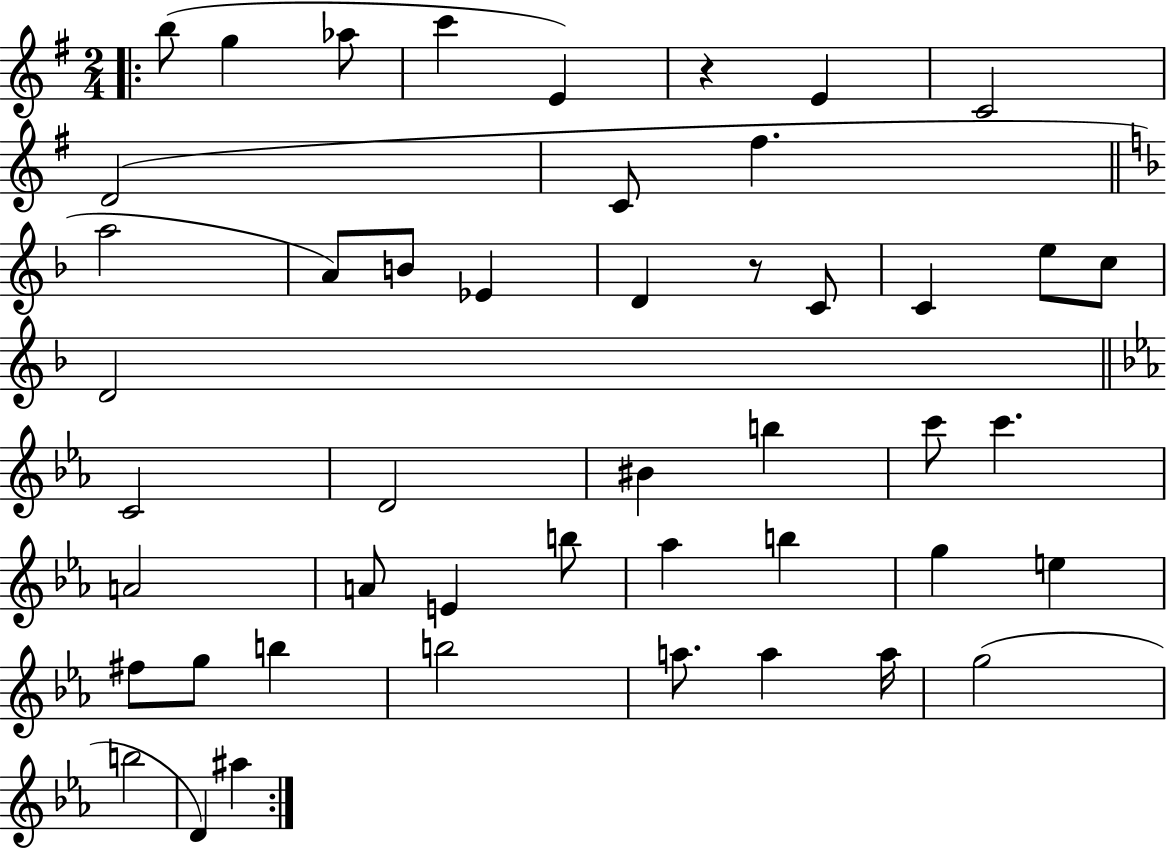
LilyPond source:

{
  \clef treble
  \numericTimeSignature
  \time 2/4
  \key g \major
  \repeat volta 2 { \bar ".|:" b''8( g''4 aes''8 | c'''4 e'4) | r4 e'4 | c'2 | \break d'2( | c'8 fis''4. | \bar "||" \break \key d \minor a''2 | a'8) b'8 ees'4 | d'4 r8 c'8 | c'4 e''8 c''8 | \break d'2 | \bar "||" \break \key ees \major c'2 | d'2 | bis'4 b''4 | c'''8 c'''4. | \break a'2 | a'8 e'4 b''8 | aes''4 b''4 | g''4 e''4 | \break fis''8 g''8 b''4 | b''2 | a''8. a''4 a''16 | g''2( | \break b''2 | d'4) ais''4 | }
}